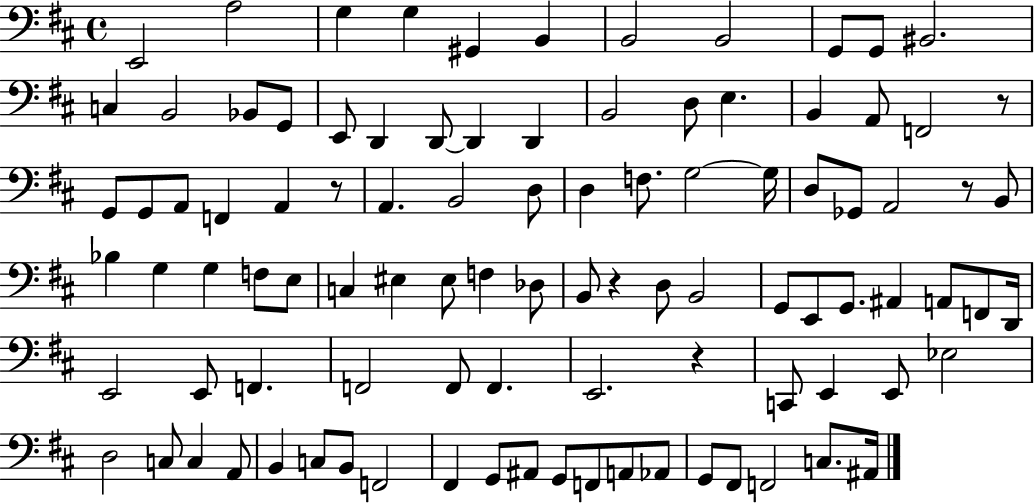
E2/h A3/h G3/q G3/q G#2/q B2/q B2/h B2/h G2/e G2/e B#2/h. C3/q B2/h Bb2/e G2/e E2/e D2/q D2/e D2/q D2/q B2/h D3/e E3/q. B2/q A2/e F2/h R/e G2/e G2/e A2/e F2/q A2/q R/e A2/q. B2/h D3/e D3/q F3/e. G3/h G3/s D3/e Gb2/e A2/h R/e B2/e Bb3/q G3/q G3/q F3/e E3/e C3/q E#3/q E#3/e F3/q Db3/e B2/e R/q D3/e B2/h G2/e E2/e G2/e. A#2/q A2/e F2/e D2/s E2/h E2/e F2/q. F2/h F2/e F2/q. E2/h. R/q C2/e E2/q E2/e Eb3/h D3/h C3/e C3/q A2/e B2/q C3/e B2/e F2/h F#2/q G2/e A#2/e G2/e F2/e A2/e Ab2/e G2/e F#2/e F2/h C3/e. A#2/s